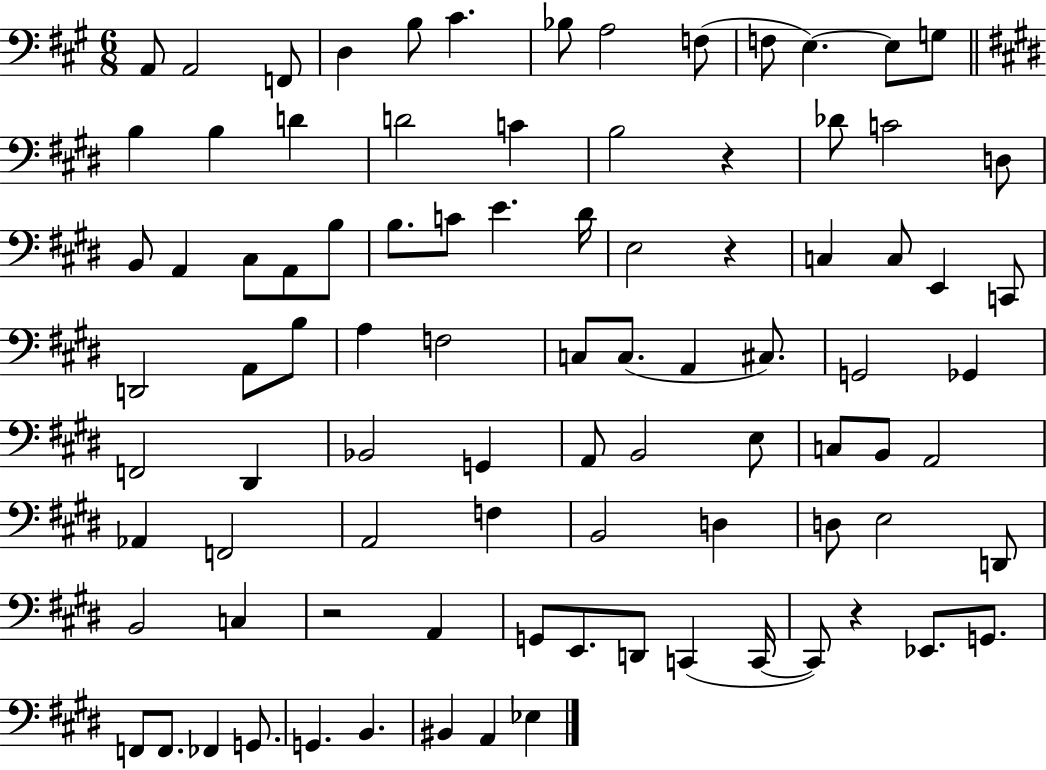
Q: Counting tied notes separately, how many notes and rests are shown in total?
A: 90